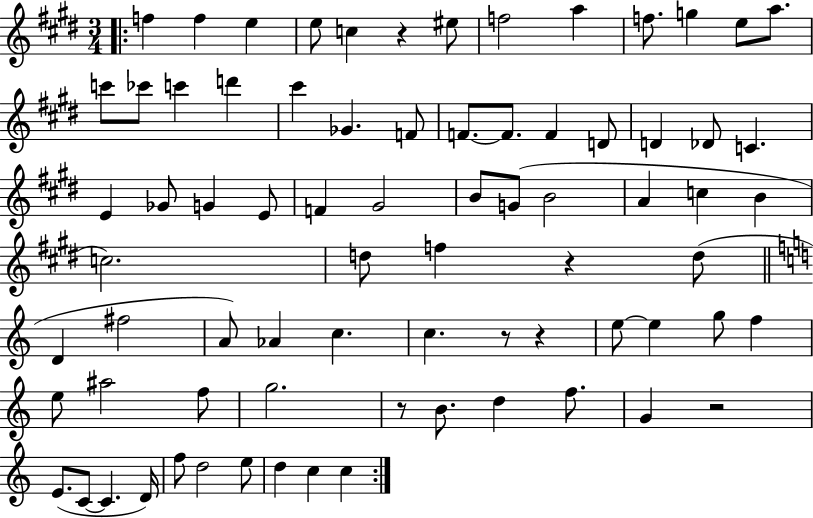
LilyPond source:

{
  \clef treble
  \numericTimeSignature
  \time 3/4
  \key e \major
  \repeat volta 2 { \bar ".|:" f''4 f''4 e''4 | e''8 c''4 r4 eis''8 | f''2 a''4 | f''8. g''4 e''8 a''8. | \break c'''8 ces'''8 c'''4 d'''4 | cis'''4 ges'4. f'8 | f'8.~ f'8. f'4 d'8 | d'4 des'8 c'4. | \break e'4 ges'8 g'4 e'8 | f'4 gis'2 | b'8 g'8( b'2 | a'4 c''4 b'4 | \break c''2.) | d''8 f''4 r4 d''8( | \bar "||" \break \key c \major d'4 fis''2 | a'8) aes'4 c''4. | c''4. r8 r4 | e''8~ e''4 g''8 f''4 | \break e''8 ais''2 f''8 | g''2. | r8 b'8. d''4 f''8. | g'4 r2 | \break e'8.( c'8~ c'4. d'16) | f''8 d''2 e''8 | d''4 c''4 c''4 | }
}